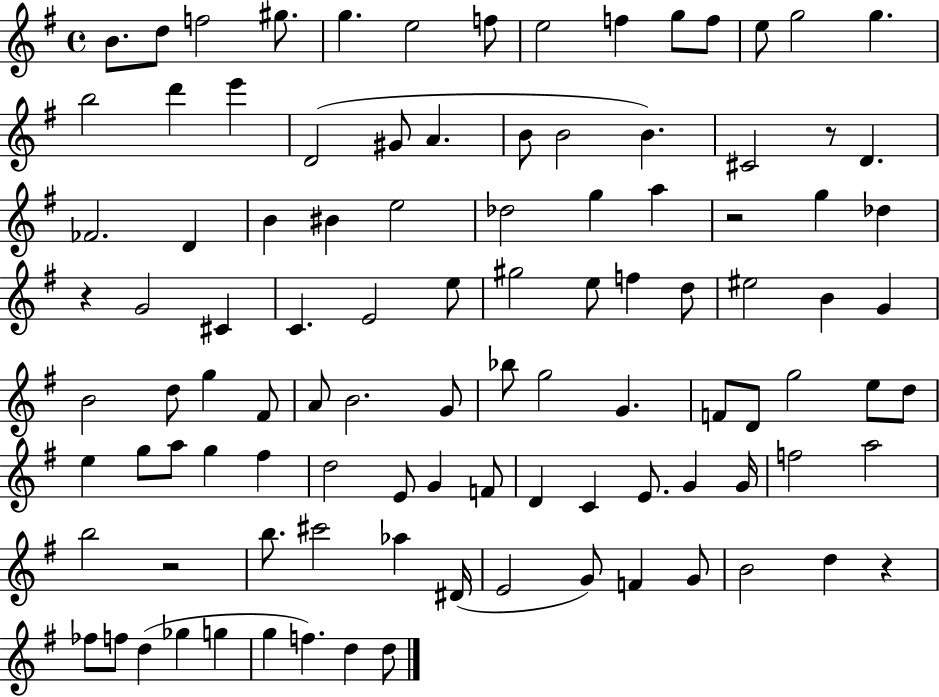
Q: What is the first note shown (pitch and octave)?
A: B4